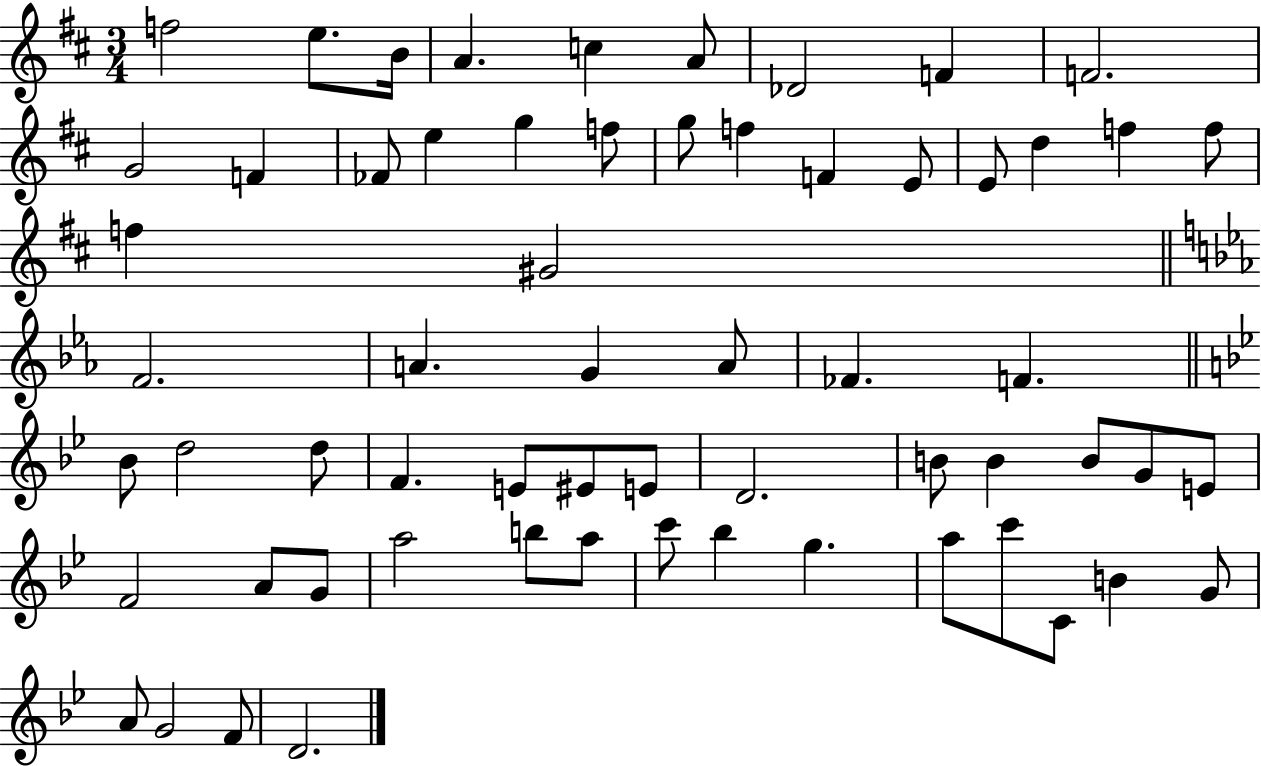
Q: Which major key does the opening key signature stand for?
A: D major